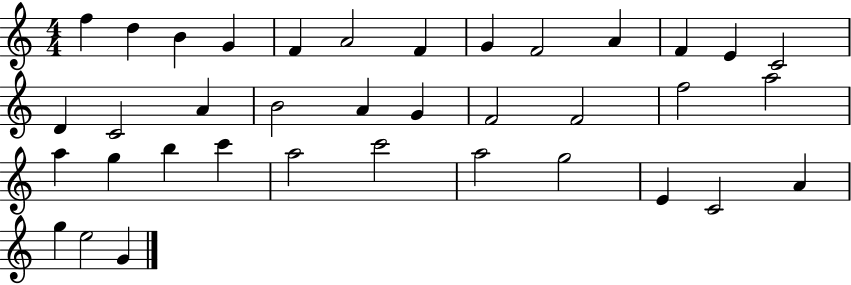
{
  \clef treble
  \numericTimeSignature
  \time 4/4
  \key c \major
  f''4 d''4 b'4 g'4 | f'4 a'2 f'4 | g'4 f'2 a'4 | f'4 e'4 c'2 | \break d'4 c'2 a'4 | b'2 a'4 g'4 | f'2 f'2 | f''2 a''2 | \break a''4 g''4 b''4 c'''4 | a''2 c'''2 | a''2 g''2 | e'4 c'2 a'4 | \break g''4 e''2 g'4 | \bar "|."
}